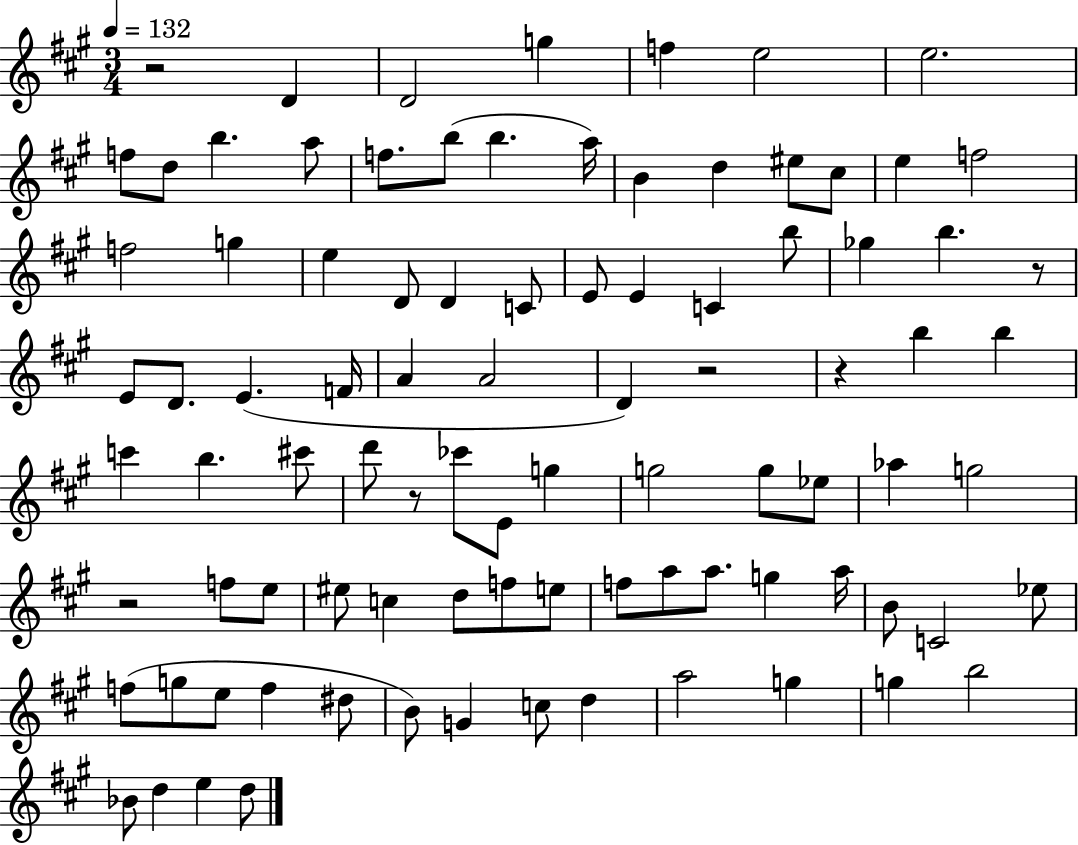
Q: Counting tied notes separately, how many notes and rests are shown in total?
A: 91